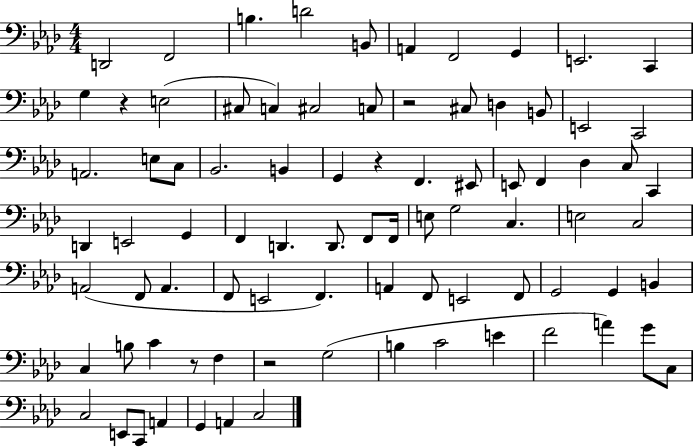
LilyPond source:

{
  \clef bass
  \numericTimeSignature
  \time 4/4
  \key aes \major
  d,2 f,2 | b4. d'2 b,8 | a,4 f,2 g,4 | e,2. c,4 | \break g4 r4 e2( | cis8 c4) cis2 c8 | r2 cis8 d4 b,8 | e,2 c,2 | \break a,2. e8 c8 | bes,2. b,4 | g,4 r4 f,4. eis,8 | e,8 f,4 des4 c8 c,4 | \break d,4 e,2 g,4 | f,4 d,4. d,8. f,8 f,16 | e8 g2 c4. | e2 c2 | \break a,2( f,8 a,4. | f,8 e,2 f,4.) | a,4 f,8 e,2 f,8 | g,2 g,4 b,4 | \break c4 b8 c'4 r8 f4 | r2 g2( | b4 c'2 e'4 | f'2 a'4) g'8 c8 | \break c2 e,8 c,8 a,4 | g,4 a,4 c2 | \bar "|."
}